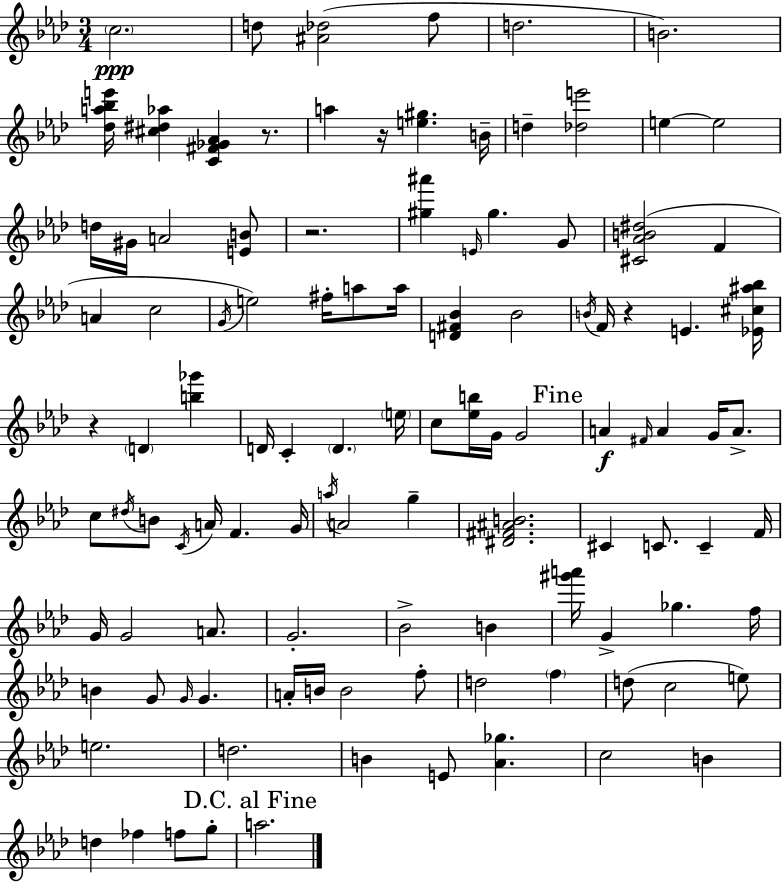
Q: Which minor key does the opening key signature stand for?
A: F minor